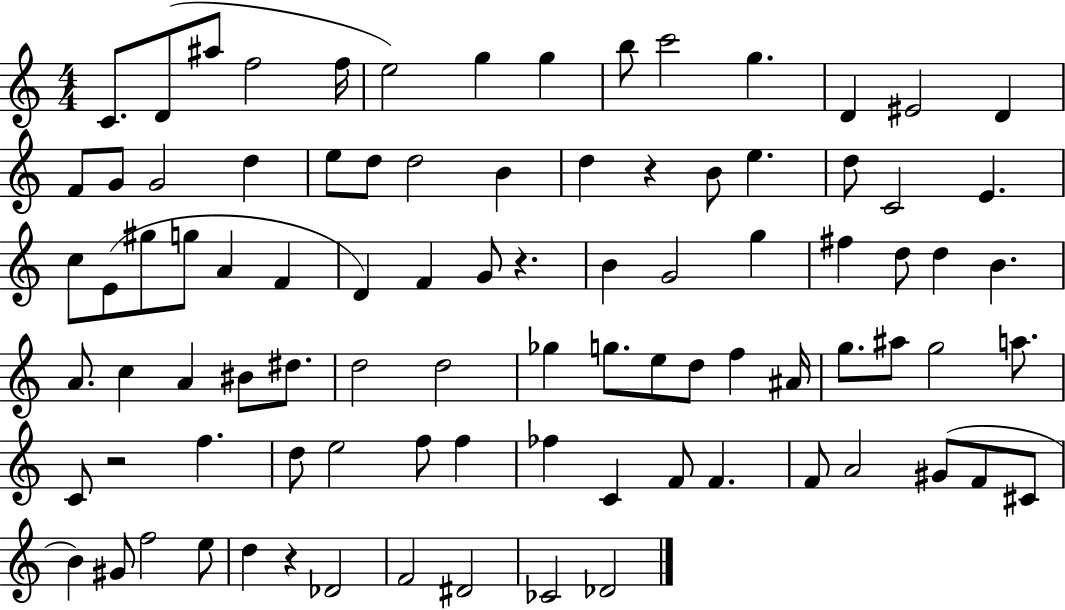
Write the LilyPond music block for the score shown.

{
  \clef treble
  \numericTimeSignature
  \time 4/4
  \key c \major
  c'8. d'8( ais''8 f''2 f''16 | e''2) g''4 g''4 | b''8 c'''2 g''4. | d'4 eis'2 d'4 | \break f'8 g'8 g'2 d''4 | e''8 d''8 d''2 b'4 | d''4 r4 b'8 e''4. | d''8 c'2 e'4. | \break c''8 e'8( gis''8 g''8 a'4 f'4 | d'4) f'4 g'8 r4. | b'4 g'2 g''4 | fis''4 d''8 d''4 b'4. | \break a'8. c''4 a'4 bis'8 dis''8. | d''2 d''2 | ges''4 g''8. e''8 d''8 f''4 ais'16 | g''8. ais''8 g''2 a''8. | \break c'8 r2 f''4. | d''8 e''2 f''8 f''4 | fes''4 c'4 f'8 f'4. | f'8 a'2 gis'8( f'8 cis'8 | \break b'4) gis'8 f''2 e''8 | d''4 r4 des'2 | f'2 dis'2 | ces'2 des'2 | \break \bar "|."
}